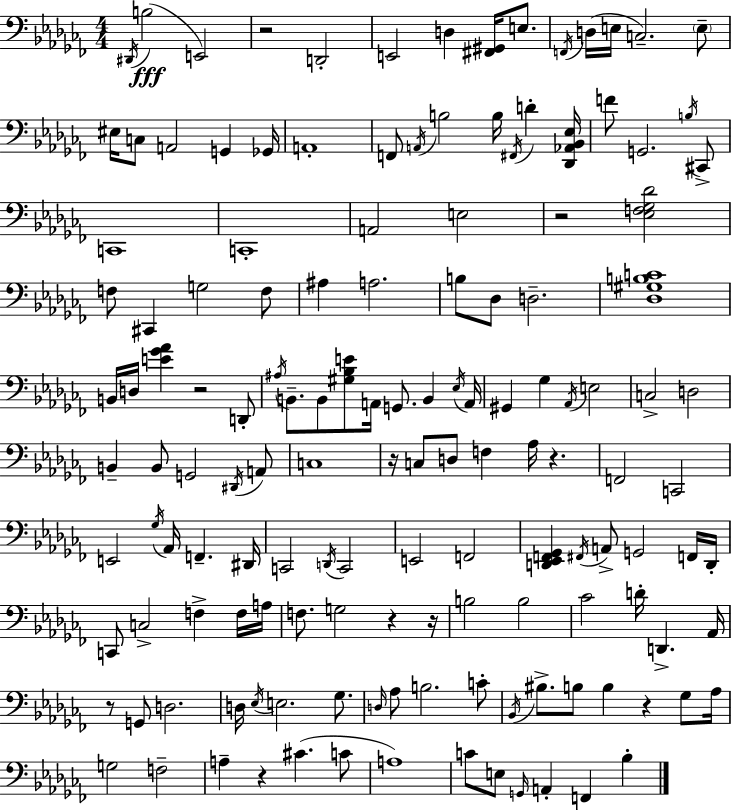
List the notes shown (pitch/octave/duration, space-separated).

{D#2/s} B3/h E2/h R/h D2/h E2/h D3/q [F#2,G#2]/s E3/e. {F2/s} D3/s E3/s C3/h. E3/e E#3/s C3/e A2/h G2/q Gb2/s A2/w F2/e {A2/s} B3/h B3/s {F#2/s} D4/q [Db2,Ab2,Bb2,Eb3]/s F4/e G2/h. {B3/s} C#2/e C2/w C2/w A2/h E3/h R/h [Eb3,F3,Gb3,Db4]/h F3/e C#2/q G3/h F3/e A#3/q A3/h. B3/e Db3/e D3/h. [Db3,G#3,B3,C4]/w B2/s D3/s [E4,Gb4,Ab4]/q R/h D2/e {A#3/s} B2/e. B2/e [G#3,Bb3,E4]/e A2/s G2/e. B2/q {Eb3/s} A2/s G#2/q Gb3/q {Ab2/s} E3/h C3/h D3/h B2/q B2/e G2/h {D#2/s} A2/e C3/w R/s C3/e D3/e F3/q Ab3/s R/q. F2/h C2/h E2/h {Gb3/s} Ab2/s F2/q. D#2/s C2/h {D2/s} C2/h E2/h F2/h [D2,Eb2,F2,Gb2]/q {F#2/s} A2/e G2/h F2/s D2/s C2/e C3/h F3/q F3/s A3/s F3/e. G3/h R/q R/s B3/h B3/h Cb4/h D4/s D2/q. Ab2/s R/e G2/e D3/h. D3/s {Eb3/s} E3/h. Gb3/e. {D3/s} Ab3/e B3/h. C4/e {Bb2/s} B#3/e. B3/e B3/q R/q Gb3/e Ab3/s G3/h F3/h A3/q R/q C#4/q. C4/e A3/w C4/e E3/e {G2/s} A2/q F2/q Bb3/q